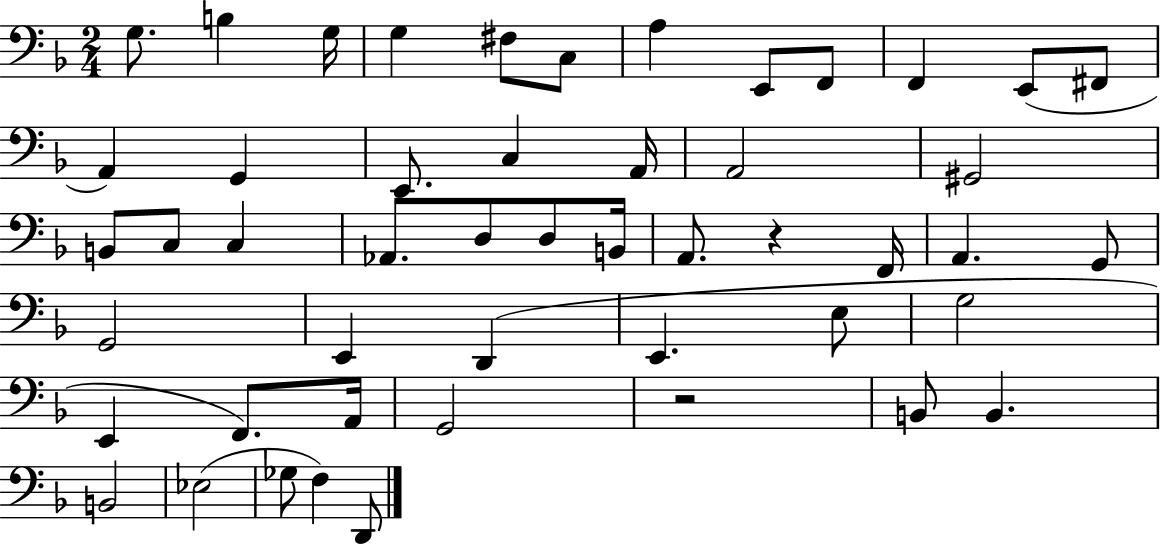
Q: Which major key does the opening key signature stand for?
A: F major